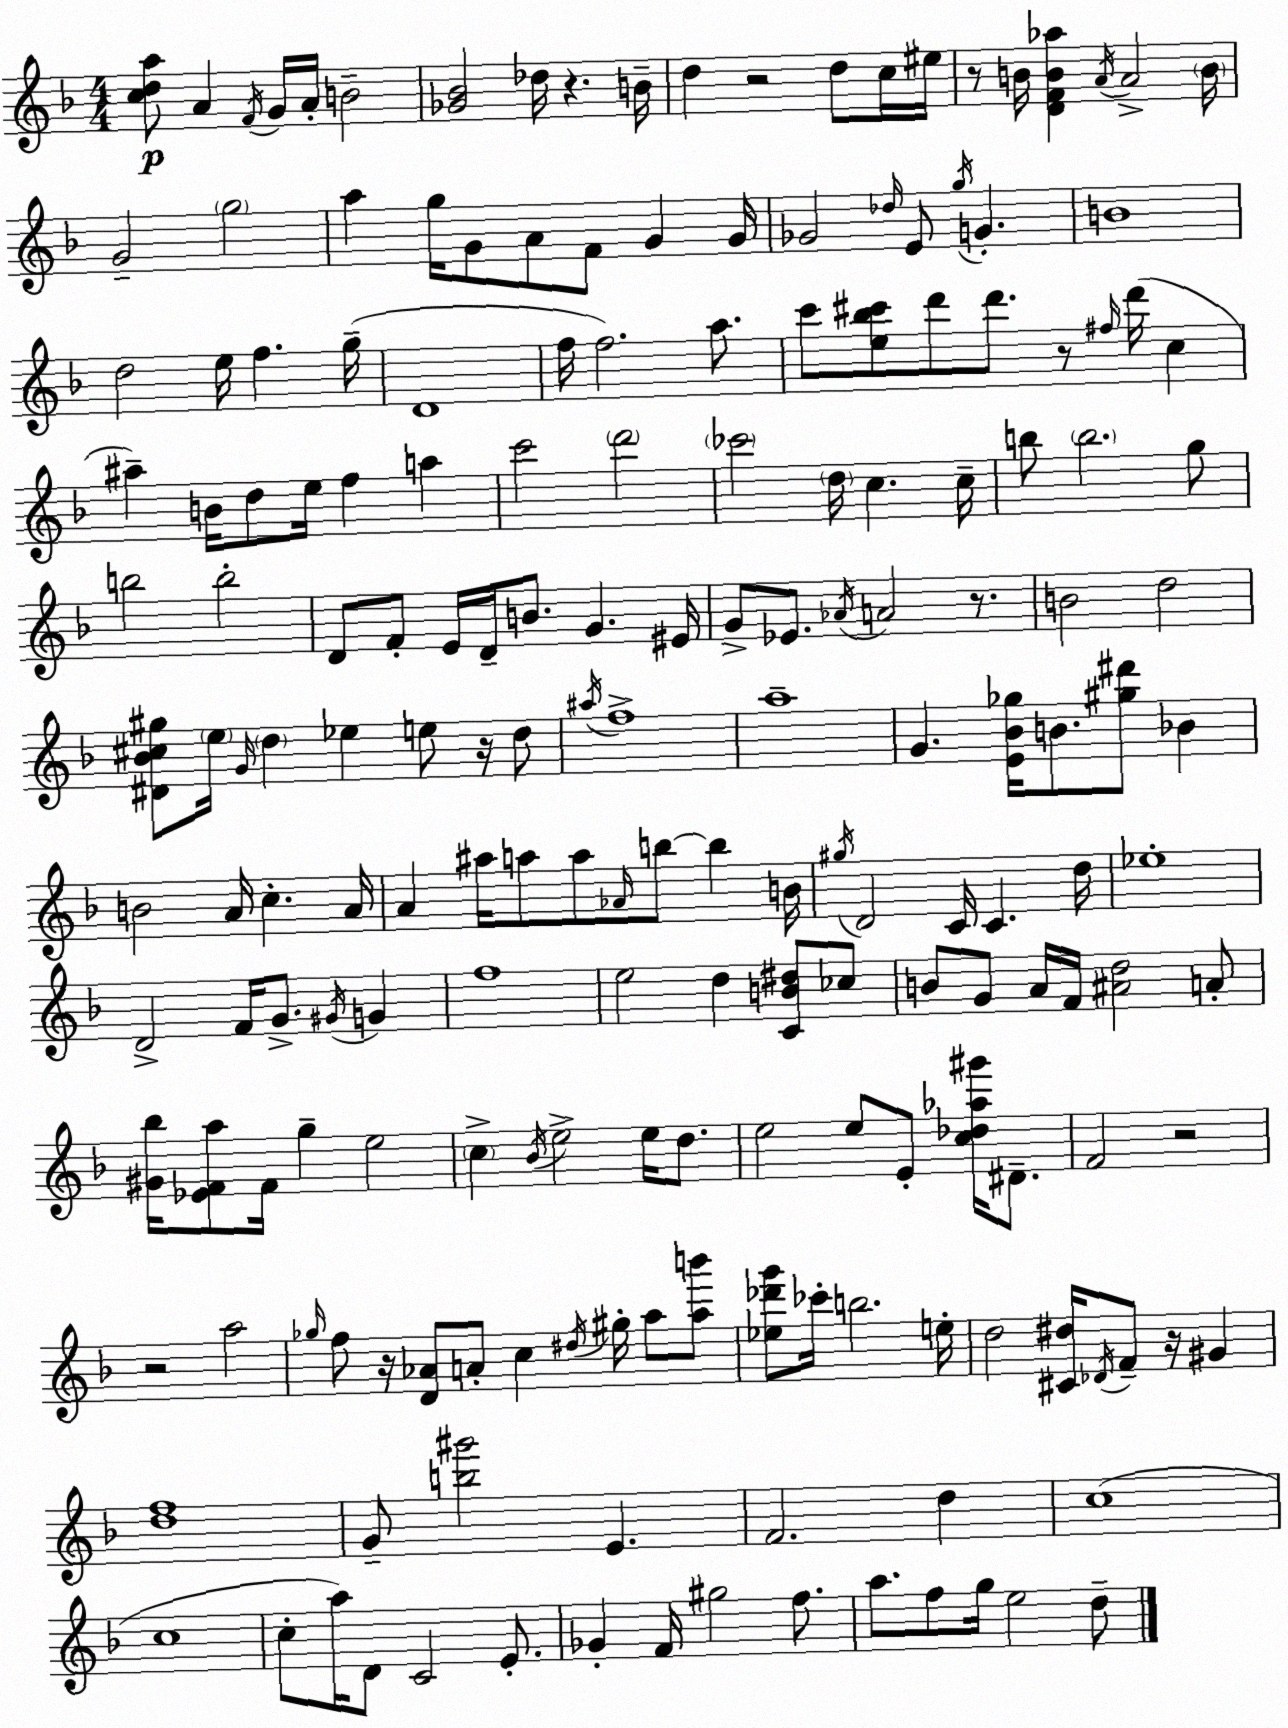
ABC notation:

X:1
T:
M:4/4
L:1/8
K:F
!p![cda] A2 {/F/2} G/2 .A/2 !tenuto!=B4 | [_GB]4 _d/2 z3 !tenuto!=B/2 | d2 z4 d c/2 ^e/2 | z =B/2 [DF=B_a]2 {/=A/2} !accent!=A4 =B/2 |
!tenuto!G4 g4 | a2 g/2 G A F G2 G/2 | _G4 {_d/2} E {/=g/2} .=G3 | =B8 |
d4 e/2 f3 (!tenuto!g/2 | D8 | f/2 f6) a3/2 | c' [eb^c'] d' d'3/2 z {^f/2} (d'/2 =c2 |
!tenuto!^a2) =B/2 d e/2 f2 =a2 | c'4 d'4 | _c'4 d/2 =c3 !tenuto!=c/2 | =b =b6 g |
=b4 .=b4 | D .F E/2 !tenuto!D/2 =B3/2 G3 ^E/2 | !accent!G _E3/2 {/_A/2} =A4 z3/2 | =B4 d4 |
[^DB^c^g] e/2 {=G/2} =d2 _e2 =e z/2 =d | {/^a/2} !accent!f8 | !tenuto!a8 | G3 [EB_g]/2 =B3/2 [^g^d'] _B2 |
=B4 A/2 .c3 A/2 | A2 ^a/2 =a =a {_A/2} =b- =b2 =B/2 | {/^g/2} D4 C/2 C3 d/2 | ._e8 |
!accent!D4 F/2 !accent!G3/2 {/^G/2} =G2 | f8 | e4 d2 [C=B^d] _c | =B G A/2 F/2 [^Ad]4 .=A |
[^Gb]/2 [_EFa] F/2 !tenuto!=g2 =e4 | !accent!c2 {/B/2} !accent!e4 e/2 d3/2 | e4 e .E [c_d_a^g']/2 !tenuto!^D3/2 | F4 z4 |
z4 a4 | {_g/2} f z/2 [D_A] .=A c2 {/^d/2} .^g/2 =a [=a=b'] | [_e_d'g'] ._c'/2 =b6 .=e/2 | d4 [^C^d]/2 {/_D/2} !tenuto!F z/2 ^G2 |
[df]8 | !tenuto!G [=b^g']4 E3 | F6 d2 | (c8 |
c8 | .c a/2) D C4 .E3/2 | ._G2 F/2 ^g4 f3/2 | a3/2 f g/2 e4 !tenuto!d |]